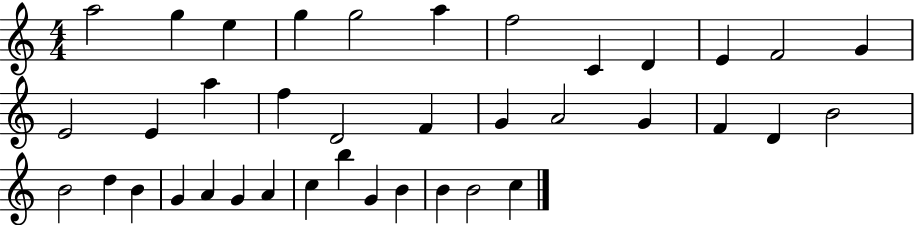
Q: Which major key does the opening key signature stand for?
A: C major